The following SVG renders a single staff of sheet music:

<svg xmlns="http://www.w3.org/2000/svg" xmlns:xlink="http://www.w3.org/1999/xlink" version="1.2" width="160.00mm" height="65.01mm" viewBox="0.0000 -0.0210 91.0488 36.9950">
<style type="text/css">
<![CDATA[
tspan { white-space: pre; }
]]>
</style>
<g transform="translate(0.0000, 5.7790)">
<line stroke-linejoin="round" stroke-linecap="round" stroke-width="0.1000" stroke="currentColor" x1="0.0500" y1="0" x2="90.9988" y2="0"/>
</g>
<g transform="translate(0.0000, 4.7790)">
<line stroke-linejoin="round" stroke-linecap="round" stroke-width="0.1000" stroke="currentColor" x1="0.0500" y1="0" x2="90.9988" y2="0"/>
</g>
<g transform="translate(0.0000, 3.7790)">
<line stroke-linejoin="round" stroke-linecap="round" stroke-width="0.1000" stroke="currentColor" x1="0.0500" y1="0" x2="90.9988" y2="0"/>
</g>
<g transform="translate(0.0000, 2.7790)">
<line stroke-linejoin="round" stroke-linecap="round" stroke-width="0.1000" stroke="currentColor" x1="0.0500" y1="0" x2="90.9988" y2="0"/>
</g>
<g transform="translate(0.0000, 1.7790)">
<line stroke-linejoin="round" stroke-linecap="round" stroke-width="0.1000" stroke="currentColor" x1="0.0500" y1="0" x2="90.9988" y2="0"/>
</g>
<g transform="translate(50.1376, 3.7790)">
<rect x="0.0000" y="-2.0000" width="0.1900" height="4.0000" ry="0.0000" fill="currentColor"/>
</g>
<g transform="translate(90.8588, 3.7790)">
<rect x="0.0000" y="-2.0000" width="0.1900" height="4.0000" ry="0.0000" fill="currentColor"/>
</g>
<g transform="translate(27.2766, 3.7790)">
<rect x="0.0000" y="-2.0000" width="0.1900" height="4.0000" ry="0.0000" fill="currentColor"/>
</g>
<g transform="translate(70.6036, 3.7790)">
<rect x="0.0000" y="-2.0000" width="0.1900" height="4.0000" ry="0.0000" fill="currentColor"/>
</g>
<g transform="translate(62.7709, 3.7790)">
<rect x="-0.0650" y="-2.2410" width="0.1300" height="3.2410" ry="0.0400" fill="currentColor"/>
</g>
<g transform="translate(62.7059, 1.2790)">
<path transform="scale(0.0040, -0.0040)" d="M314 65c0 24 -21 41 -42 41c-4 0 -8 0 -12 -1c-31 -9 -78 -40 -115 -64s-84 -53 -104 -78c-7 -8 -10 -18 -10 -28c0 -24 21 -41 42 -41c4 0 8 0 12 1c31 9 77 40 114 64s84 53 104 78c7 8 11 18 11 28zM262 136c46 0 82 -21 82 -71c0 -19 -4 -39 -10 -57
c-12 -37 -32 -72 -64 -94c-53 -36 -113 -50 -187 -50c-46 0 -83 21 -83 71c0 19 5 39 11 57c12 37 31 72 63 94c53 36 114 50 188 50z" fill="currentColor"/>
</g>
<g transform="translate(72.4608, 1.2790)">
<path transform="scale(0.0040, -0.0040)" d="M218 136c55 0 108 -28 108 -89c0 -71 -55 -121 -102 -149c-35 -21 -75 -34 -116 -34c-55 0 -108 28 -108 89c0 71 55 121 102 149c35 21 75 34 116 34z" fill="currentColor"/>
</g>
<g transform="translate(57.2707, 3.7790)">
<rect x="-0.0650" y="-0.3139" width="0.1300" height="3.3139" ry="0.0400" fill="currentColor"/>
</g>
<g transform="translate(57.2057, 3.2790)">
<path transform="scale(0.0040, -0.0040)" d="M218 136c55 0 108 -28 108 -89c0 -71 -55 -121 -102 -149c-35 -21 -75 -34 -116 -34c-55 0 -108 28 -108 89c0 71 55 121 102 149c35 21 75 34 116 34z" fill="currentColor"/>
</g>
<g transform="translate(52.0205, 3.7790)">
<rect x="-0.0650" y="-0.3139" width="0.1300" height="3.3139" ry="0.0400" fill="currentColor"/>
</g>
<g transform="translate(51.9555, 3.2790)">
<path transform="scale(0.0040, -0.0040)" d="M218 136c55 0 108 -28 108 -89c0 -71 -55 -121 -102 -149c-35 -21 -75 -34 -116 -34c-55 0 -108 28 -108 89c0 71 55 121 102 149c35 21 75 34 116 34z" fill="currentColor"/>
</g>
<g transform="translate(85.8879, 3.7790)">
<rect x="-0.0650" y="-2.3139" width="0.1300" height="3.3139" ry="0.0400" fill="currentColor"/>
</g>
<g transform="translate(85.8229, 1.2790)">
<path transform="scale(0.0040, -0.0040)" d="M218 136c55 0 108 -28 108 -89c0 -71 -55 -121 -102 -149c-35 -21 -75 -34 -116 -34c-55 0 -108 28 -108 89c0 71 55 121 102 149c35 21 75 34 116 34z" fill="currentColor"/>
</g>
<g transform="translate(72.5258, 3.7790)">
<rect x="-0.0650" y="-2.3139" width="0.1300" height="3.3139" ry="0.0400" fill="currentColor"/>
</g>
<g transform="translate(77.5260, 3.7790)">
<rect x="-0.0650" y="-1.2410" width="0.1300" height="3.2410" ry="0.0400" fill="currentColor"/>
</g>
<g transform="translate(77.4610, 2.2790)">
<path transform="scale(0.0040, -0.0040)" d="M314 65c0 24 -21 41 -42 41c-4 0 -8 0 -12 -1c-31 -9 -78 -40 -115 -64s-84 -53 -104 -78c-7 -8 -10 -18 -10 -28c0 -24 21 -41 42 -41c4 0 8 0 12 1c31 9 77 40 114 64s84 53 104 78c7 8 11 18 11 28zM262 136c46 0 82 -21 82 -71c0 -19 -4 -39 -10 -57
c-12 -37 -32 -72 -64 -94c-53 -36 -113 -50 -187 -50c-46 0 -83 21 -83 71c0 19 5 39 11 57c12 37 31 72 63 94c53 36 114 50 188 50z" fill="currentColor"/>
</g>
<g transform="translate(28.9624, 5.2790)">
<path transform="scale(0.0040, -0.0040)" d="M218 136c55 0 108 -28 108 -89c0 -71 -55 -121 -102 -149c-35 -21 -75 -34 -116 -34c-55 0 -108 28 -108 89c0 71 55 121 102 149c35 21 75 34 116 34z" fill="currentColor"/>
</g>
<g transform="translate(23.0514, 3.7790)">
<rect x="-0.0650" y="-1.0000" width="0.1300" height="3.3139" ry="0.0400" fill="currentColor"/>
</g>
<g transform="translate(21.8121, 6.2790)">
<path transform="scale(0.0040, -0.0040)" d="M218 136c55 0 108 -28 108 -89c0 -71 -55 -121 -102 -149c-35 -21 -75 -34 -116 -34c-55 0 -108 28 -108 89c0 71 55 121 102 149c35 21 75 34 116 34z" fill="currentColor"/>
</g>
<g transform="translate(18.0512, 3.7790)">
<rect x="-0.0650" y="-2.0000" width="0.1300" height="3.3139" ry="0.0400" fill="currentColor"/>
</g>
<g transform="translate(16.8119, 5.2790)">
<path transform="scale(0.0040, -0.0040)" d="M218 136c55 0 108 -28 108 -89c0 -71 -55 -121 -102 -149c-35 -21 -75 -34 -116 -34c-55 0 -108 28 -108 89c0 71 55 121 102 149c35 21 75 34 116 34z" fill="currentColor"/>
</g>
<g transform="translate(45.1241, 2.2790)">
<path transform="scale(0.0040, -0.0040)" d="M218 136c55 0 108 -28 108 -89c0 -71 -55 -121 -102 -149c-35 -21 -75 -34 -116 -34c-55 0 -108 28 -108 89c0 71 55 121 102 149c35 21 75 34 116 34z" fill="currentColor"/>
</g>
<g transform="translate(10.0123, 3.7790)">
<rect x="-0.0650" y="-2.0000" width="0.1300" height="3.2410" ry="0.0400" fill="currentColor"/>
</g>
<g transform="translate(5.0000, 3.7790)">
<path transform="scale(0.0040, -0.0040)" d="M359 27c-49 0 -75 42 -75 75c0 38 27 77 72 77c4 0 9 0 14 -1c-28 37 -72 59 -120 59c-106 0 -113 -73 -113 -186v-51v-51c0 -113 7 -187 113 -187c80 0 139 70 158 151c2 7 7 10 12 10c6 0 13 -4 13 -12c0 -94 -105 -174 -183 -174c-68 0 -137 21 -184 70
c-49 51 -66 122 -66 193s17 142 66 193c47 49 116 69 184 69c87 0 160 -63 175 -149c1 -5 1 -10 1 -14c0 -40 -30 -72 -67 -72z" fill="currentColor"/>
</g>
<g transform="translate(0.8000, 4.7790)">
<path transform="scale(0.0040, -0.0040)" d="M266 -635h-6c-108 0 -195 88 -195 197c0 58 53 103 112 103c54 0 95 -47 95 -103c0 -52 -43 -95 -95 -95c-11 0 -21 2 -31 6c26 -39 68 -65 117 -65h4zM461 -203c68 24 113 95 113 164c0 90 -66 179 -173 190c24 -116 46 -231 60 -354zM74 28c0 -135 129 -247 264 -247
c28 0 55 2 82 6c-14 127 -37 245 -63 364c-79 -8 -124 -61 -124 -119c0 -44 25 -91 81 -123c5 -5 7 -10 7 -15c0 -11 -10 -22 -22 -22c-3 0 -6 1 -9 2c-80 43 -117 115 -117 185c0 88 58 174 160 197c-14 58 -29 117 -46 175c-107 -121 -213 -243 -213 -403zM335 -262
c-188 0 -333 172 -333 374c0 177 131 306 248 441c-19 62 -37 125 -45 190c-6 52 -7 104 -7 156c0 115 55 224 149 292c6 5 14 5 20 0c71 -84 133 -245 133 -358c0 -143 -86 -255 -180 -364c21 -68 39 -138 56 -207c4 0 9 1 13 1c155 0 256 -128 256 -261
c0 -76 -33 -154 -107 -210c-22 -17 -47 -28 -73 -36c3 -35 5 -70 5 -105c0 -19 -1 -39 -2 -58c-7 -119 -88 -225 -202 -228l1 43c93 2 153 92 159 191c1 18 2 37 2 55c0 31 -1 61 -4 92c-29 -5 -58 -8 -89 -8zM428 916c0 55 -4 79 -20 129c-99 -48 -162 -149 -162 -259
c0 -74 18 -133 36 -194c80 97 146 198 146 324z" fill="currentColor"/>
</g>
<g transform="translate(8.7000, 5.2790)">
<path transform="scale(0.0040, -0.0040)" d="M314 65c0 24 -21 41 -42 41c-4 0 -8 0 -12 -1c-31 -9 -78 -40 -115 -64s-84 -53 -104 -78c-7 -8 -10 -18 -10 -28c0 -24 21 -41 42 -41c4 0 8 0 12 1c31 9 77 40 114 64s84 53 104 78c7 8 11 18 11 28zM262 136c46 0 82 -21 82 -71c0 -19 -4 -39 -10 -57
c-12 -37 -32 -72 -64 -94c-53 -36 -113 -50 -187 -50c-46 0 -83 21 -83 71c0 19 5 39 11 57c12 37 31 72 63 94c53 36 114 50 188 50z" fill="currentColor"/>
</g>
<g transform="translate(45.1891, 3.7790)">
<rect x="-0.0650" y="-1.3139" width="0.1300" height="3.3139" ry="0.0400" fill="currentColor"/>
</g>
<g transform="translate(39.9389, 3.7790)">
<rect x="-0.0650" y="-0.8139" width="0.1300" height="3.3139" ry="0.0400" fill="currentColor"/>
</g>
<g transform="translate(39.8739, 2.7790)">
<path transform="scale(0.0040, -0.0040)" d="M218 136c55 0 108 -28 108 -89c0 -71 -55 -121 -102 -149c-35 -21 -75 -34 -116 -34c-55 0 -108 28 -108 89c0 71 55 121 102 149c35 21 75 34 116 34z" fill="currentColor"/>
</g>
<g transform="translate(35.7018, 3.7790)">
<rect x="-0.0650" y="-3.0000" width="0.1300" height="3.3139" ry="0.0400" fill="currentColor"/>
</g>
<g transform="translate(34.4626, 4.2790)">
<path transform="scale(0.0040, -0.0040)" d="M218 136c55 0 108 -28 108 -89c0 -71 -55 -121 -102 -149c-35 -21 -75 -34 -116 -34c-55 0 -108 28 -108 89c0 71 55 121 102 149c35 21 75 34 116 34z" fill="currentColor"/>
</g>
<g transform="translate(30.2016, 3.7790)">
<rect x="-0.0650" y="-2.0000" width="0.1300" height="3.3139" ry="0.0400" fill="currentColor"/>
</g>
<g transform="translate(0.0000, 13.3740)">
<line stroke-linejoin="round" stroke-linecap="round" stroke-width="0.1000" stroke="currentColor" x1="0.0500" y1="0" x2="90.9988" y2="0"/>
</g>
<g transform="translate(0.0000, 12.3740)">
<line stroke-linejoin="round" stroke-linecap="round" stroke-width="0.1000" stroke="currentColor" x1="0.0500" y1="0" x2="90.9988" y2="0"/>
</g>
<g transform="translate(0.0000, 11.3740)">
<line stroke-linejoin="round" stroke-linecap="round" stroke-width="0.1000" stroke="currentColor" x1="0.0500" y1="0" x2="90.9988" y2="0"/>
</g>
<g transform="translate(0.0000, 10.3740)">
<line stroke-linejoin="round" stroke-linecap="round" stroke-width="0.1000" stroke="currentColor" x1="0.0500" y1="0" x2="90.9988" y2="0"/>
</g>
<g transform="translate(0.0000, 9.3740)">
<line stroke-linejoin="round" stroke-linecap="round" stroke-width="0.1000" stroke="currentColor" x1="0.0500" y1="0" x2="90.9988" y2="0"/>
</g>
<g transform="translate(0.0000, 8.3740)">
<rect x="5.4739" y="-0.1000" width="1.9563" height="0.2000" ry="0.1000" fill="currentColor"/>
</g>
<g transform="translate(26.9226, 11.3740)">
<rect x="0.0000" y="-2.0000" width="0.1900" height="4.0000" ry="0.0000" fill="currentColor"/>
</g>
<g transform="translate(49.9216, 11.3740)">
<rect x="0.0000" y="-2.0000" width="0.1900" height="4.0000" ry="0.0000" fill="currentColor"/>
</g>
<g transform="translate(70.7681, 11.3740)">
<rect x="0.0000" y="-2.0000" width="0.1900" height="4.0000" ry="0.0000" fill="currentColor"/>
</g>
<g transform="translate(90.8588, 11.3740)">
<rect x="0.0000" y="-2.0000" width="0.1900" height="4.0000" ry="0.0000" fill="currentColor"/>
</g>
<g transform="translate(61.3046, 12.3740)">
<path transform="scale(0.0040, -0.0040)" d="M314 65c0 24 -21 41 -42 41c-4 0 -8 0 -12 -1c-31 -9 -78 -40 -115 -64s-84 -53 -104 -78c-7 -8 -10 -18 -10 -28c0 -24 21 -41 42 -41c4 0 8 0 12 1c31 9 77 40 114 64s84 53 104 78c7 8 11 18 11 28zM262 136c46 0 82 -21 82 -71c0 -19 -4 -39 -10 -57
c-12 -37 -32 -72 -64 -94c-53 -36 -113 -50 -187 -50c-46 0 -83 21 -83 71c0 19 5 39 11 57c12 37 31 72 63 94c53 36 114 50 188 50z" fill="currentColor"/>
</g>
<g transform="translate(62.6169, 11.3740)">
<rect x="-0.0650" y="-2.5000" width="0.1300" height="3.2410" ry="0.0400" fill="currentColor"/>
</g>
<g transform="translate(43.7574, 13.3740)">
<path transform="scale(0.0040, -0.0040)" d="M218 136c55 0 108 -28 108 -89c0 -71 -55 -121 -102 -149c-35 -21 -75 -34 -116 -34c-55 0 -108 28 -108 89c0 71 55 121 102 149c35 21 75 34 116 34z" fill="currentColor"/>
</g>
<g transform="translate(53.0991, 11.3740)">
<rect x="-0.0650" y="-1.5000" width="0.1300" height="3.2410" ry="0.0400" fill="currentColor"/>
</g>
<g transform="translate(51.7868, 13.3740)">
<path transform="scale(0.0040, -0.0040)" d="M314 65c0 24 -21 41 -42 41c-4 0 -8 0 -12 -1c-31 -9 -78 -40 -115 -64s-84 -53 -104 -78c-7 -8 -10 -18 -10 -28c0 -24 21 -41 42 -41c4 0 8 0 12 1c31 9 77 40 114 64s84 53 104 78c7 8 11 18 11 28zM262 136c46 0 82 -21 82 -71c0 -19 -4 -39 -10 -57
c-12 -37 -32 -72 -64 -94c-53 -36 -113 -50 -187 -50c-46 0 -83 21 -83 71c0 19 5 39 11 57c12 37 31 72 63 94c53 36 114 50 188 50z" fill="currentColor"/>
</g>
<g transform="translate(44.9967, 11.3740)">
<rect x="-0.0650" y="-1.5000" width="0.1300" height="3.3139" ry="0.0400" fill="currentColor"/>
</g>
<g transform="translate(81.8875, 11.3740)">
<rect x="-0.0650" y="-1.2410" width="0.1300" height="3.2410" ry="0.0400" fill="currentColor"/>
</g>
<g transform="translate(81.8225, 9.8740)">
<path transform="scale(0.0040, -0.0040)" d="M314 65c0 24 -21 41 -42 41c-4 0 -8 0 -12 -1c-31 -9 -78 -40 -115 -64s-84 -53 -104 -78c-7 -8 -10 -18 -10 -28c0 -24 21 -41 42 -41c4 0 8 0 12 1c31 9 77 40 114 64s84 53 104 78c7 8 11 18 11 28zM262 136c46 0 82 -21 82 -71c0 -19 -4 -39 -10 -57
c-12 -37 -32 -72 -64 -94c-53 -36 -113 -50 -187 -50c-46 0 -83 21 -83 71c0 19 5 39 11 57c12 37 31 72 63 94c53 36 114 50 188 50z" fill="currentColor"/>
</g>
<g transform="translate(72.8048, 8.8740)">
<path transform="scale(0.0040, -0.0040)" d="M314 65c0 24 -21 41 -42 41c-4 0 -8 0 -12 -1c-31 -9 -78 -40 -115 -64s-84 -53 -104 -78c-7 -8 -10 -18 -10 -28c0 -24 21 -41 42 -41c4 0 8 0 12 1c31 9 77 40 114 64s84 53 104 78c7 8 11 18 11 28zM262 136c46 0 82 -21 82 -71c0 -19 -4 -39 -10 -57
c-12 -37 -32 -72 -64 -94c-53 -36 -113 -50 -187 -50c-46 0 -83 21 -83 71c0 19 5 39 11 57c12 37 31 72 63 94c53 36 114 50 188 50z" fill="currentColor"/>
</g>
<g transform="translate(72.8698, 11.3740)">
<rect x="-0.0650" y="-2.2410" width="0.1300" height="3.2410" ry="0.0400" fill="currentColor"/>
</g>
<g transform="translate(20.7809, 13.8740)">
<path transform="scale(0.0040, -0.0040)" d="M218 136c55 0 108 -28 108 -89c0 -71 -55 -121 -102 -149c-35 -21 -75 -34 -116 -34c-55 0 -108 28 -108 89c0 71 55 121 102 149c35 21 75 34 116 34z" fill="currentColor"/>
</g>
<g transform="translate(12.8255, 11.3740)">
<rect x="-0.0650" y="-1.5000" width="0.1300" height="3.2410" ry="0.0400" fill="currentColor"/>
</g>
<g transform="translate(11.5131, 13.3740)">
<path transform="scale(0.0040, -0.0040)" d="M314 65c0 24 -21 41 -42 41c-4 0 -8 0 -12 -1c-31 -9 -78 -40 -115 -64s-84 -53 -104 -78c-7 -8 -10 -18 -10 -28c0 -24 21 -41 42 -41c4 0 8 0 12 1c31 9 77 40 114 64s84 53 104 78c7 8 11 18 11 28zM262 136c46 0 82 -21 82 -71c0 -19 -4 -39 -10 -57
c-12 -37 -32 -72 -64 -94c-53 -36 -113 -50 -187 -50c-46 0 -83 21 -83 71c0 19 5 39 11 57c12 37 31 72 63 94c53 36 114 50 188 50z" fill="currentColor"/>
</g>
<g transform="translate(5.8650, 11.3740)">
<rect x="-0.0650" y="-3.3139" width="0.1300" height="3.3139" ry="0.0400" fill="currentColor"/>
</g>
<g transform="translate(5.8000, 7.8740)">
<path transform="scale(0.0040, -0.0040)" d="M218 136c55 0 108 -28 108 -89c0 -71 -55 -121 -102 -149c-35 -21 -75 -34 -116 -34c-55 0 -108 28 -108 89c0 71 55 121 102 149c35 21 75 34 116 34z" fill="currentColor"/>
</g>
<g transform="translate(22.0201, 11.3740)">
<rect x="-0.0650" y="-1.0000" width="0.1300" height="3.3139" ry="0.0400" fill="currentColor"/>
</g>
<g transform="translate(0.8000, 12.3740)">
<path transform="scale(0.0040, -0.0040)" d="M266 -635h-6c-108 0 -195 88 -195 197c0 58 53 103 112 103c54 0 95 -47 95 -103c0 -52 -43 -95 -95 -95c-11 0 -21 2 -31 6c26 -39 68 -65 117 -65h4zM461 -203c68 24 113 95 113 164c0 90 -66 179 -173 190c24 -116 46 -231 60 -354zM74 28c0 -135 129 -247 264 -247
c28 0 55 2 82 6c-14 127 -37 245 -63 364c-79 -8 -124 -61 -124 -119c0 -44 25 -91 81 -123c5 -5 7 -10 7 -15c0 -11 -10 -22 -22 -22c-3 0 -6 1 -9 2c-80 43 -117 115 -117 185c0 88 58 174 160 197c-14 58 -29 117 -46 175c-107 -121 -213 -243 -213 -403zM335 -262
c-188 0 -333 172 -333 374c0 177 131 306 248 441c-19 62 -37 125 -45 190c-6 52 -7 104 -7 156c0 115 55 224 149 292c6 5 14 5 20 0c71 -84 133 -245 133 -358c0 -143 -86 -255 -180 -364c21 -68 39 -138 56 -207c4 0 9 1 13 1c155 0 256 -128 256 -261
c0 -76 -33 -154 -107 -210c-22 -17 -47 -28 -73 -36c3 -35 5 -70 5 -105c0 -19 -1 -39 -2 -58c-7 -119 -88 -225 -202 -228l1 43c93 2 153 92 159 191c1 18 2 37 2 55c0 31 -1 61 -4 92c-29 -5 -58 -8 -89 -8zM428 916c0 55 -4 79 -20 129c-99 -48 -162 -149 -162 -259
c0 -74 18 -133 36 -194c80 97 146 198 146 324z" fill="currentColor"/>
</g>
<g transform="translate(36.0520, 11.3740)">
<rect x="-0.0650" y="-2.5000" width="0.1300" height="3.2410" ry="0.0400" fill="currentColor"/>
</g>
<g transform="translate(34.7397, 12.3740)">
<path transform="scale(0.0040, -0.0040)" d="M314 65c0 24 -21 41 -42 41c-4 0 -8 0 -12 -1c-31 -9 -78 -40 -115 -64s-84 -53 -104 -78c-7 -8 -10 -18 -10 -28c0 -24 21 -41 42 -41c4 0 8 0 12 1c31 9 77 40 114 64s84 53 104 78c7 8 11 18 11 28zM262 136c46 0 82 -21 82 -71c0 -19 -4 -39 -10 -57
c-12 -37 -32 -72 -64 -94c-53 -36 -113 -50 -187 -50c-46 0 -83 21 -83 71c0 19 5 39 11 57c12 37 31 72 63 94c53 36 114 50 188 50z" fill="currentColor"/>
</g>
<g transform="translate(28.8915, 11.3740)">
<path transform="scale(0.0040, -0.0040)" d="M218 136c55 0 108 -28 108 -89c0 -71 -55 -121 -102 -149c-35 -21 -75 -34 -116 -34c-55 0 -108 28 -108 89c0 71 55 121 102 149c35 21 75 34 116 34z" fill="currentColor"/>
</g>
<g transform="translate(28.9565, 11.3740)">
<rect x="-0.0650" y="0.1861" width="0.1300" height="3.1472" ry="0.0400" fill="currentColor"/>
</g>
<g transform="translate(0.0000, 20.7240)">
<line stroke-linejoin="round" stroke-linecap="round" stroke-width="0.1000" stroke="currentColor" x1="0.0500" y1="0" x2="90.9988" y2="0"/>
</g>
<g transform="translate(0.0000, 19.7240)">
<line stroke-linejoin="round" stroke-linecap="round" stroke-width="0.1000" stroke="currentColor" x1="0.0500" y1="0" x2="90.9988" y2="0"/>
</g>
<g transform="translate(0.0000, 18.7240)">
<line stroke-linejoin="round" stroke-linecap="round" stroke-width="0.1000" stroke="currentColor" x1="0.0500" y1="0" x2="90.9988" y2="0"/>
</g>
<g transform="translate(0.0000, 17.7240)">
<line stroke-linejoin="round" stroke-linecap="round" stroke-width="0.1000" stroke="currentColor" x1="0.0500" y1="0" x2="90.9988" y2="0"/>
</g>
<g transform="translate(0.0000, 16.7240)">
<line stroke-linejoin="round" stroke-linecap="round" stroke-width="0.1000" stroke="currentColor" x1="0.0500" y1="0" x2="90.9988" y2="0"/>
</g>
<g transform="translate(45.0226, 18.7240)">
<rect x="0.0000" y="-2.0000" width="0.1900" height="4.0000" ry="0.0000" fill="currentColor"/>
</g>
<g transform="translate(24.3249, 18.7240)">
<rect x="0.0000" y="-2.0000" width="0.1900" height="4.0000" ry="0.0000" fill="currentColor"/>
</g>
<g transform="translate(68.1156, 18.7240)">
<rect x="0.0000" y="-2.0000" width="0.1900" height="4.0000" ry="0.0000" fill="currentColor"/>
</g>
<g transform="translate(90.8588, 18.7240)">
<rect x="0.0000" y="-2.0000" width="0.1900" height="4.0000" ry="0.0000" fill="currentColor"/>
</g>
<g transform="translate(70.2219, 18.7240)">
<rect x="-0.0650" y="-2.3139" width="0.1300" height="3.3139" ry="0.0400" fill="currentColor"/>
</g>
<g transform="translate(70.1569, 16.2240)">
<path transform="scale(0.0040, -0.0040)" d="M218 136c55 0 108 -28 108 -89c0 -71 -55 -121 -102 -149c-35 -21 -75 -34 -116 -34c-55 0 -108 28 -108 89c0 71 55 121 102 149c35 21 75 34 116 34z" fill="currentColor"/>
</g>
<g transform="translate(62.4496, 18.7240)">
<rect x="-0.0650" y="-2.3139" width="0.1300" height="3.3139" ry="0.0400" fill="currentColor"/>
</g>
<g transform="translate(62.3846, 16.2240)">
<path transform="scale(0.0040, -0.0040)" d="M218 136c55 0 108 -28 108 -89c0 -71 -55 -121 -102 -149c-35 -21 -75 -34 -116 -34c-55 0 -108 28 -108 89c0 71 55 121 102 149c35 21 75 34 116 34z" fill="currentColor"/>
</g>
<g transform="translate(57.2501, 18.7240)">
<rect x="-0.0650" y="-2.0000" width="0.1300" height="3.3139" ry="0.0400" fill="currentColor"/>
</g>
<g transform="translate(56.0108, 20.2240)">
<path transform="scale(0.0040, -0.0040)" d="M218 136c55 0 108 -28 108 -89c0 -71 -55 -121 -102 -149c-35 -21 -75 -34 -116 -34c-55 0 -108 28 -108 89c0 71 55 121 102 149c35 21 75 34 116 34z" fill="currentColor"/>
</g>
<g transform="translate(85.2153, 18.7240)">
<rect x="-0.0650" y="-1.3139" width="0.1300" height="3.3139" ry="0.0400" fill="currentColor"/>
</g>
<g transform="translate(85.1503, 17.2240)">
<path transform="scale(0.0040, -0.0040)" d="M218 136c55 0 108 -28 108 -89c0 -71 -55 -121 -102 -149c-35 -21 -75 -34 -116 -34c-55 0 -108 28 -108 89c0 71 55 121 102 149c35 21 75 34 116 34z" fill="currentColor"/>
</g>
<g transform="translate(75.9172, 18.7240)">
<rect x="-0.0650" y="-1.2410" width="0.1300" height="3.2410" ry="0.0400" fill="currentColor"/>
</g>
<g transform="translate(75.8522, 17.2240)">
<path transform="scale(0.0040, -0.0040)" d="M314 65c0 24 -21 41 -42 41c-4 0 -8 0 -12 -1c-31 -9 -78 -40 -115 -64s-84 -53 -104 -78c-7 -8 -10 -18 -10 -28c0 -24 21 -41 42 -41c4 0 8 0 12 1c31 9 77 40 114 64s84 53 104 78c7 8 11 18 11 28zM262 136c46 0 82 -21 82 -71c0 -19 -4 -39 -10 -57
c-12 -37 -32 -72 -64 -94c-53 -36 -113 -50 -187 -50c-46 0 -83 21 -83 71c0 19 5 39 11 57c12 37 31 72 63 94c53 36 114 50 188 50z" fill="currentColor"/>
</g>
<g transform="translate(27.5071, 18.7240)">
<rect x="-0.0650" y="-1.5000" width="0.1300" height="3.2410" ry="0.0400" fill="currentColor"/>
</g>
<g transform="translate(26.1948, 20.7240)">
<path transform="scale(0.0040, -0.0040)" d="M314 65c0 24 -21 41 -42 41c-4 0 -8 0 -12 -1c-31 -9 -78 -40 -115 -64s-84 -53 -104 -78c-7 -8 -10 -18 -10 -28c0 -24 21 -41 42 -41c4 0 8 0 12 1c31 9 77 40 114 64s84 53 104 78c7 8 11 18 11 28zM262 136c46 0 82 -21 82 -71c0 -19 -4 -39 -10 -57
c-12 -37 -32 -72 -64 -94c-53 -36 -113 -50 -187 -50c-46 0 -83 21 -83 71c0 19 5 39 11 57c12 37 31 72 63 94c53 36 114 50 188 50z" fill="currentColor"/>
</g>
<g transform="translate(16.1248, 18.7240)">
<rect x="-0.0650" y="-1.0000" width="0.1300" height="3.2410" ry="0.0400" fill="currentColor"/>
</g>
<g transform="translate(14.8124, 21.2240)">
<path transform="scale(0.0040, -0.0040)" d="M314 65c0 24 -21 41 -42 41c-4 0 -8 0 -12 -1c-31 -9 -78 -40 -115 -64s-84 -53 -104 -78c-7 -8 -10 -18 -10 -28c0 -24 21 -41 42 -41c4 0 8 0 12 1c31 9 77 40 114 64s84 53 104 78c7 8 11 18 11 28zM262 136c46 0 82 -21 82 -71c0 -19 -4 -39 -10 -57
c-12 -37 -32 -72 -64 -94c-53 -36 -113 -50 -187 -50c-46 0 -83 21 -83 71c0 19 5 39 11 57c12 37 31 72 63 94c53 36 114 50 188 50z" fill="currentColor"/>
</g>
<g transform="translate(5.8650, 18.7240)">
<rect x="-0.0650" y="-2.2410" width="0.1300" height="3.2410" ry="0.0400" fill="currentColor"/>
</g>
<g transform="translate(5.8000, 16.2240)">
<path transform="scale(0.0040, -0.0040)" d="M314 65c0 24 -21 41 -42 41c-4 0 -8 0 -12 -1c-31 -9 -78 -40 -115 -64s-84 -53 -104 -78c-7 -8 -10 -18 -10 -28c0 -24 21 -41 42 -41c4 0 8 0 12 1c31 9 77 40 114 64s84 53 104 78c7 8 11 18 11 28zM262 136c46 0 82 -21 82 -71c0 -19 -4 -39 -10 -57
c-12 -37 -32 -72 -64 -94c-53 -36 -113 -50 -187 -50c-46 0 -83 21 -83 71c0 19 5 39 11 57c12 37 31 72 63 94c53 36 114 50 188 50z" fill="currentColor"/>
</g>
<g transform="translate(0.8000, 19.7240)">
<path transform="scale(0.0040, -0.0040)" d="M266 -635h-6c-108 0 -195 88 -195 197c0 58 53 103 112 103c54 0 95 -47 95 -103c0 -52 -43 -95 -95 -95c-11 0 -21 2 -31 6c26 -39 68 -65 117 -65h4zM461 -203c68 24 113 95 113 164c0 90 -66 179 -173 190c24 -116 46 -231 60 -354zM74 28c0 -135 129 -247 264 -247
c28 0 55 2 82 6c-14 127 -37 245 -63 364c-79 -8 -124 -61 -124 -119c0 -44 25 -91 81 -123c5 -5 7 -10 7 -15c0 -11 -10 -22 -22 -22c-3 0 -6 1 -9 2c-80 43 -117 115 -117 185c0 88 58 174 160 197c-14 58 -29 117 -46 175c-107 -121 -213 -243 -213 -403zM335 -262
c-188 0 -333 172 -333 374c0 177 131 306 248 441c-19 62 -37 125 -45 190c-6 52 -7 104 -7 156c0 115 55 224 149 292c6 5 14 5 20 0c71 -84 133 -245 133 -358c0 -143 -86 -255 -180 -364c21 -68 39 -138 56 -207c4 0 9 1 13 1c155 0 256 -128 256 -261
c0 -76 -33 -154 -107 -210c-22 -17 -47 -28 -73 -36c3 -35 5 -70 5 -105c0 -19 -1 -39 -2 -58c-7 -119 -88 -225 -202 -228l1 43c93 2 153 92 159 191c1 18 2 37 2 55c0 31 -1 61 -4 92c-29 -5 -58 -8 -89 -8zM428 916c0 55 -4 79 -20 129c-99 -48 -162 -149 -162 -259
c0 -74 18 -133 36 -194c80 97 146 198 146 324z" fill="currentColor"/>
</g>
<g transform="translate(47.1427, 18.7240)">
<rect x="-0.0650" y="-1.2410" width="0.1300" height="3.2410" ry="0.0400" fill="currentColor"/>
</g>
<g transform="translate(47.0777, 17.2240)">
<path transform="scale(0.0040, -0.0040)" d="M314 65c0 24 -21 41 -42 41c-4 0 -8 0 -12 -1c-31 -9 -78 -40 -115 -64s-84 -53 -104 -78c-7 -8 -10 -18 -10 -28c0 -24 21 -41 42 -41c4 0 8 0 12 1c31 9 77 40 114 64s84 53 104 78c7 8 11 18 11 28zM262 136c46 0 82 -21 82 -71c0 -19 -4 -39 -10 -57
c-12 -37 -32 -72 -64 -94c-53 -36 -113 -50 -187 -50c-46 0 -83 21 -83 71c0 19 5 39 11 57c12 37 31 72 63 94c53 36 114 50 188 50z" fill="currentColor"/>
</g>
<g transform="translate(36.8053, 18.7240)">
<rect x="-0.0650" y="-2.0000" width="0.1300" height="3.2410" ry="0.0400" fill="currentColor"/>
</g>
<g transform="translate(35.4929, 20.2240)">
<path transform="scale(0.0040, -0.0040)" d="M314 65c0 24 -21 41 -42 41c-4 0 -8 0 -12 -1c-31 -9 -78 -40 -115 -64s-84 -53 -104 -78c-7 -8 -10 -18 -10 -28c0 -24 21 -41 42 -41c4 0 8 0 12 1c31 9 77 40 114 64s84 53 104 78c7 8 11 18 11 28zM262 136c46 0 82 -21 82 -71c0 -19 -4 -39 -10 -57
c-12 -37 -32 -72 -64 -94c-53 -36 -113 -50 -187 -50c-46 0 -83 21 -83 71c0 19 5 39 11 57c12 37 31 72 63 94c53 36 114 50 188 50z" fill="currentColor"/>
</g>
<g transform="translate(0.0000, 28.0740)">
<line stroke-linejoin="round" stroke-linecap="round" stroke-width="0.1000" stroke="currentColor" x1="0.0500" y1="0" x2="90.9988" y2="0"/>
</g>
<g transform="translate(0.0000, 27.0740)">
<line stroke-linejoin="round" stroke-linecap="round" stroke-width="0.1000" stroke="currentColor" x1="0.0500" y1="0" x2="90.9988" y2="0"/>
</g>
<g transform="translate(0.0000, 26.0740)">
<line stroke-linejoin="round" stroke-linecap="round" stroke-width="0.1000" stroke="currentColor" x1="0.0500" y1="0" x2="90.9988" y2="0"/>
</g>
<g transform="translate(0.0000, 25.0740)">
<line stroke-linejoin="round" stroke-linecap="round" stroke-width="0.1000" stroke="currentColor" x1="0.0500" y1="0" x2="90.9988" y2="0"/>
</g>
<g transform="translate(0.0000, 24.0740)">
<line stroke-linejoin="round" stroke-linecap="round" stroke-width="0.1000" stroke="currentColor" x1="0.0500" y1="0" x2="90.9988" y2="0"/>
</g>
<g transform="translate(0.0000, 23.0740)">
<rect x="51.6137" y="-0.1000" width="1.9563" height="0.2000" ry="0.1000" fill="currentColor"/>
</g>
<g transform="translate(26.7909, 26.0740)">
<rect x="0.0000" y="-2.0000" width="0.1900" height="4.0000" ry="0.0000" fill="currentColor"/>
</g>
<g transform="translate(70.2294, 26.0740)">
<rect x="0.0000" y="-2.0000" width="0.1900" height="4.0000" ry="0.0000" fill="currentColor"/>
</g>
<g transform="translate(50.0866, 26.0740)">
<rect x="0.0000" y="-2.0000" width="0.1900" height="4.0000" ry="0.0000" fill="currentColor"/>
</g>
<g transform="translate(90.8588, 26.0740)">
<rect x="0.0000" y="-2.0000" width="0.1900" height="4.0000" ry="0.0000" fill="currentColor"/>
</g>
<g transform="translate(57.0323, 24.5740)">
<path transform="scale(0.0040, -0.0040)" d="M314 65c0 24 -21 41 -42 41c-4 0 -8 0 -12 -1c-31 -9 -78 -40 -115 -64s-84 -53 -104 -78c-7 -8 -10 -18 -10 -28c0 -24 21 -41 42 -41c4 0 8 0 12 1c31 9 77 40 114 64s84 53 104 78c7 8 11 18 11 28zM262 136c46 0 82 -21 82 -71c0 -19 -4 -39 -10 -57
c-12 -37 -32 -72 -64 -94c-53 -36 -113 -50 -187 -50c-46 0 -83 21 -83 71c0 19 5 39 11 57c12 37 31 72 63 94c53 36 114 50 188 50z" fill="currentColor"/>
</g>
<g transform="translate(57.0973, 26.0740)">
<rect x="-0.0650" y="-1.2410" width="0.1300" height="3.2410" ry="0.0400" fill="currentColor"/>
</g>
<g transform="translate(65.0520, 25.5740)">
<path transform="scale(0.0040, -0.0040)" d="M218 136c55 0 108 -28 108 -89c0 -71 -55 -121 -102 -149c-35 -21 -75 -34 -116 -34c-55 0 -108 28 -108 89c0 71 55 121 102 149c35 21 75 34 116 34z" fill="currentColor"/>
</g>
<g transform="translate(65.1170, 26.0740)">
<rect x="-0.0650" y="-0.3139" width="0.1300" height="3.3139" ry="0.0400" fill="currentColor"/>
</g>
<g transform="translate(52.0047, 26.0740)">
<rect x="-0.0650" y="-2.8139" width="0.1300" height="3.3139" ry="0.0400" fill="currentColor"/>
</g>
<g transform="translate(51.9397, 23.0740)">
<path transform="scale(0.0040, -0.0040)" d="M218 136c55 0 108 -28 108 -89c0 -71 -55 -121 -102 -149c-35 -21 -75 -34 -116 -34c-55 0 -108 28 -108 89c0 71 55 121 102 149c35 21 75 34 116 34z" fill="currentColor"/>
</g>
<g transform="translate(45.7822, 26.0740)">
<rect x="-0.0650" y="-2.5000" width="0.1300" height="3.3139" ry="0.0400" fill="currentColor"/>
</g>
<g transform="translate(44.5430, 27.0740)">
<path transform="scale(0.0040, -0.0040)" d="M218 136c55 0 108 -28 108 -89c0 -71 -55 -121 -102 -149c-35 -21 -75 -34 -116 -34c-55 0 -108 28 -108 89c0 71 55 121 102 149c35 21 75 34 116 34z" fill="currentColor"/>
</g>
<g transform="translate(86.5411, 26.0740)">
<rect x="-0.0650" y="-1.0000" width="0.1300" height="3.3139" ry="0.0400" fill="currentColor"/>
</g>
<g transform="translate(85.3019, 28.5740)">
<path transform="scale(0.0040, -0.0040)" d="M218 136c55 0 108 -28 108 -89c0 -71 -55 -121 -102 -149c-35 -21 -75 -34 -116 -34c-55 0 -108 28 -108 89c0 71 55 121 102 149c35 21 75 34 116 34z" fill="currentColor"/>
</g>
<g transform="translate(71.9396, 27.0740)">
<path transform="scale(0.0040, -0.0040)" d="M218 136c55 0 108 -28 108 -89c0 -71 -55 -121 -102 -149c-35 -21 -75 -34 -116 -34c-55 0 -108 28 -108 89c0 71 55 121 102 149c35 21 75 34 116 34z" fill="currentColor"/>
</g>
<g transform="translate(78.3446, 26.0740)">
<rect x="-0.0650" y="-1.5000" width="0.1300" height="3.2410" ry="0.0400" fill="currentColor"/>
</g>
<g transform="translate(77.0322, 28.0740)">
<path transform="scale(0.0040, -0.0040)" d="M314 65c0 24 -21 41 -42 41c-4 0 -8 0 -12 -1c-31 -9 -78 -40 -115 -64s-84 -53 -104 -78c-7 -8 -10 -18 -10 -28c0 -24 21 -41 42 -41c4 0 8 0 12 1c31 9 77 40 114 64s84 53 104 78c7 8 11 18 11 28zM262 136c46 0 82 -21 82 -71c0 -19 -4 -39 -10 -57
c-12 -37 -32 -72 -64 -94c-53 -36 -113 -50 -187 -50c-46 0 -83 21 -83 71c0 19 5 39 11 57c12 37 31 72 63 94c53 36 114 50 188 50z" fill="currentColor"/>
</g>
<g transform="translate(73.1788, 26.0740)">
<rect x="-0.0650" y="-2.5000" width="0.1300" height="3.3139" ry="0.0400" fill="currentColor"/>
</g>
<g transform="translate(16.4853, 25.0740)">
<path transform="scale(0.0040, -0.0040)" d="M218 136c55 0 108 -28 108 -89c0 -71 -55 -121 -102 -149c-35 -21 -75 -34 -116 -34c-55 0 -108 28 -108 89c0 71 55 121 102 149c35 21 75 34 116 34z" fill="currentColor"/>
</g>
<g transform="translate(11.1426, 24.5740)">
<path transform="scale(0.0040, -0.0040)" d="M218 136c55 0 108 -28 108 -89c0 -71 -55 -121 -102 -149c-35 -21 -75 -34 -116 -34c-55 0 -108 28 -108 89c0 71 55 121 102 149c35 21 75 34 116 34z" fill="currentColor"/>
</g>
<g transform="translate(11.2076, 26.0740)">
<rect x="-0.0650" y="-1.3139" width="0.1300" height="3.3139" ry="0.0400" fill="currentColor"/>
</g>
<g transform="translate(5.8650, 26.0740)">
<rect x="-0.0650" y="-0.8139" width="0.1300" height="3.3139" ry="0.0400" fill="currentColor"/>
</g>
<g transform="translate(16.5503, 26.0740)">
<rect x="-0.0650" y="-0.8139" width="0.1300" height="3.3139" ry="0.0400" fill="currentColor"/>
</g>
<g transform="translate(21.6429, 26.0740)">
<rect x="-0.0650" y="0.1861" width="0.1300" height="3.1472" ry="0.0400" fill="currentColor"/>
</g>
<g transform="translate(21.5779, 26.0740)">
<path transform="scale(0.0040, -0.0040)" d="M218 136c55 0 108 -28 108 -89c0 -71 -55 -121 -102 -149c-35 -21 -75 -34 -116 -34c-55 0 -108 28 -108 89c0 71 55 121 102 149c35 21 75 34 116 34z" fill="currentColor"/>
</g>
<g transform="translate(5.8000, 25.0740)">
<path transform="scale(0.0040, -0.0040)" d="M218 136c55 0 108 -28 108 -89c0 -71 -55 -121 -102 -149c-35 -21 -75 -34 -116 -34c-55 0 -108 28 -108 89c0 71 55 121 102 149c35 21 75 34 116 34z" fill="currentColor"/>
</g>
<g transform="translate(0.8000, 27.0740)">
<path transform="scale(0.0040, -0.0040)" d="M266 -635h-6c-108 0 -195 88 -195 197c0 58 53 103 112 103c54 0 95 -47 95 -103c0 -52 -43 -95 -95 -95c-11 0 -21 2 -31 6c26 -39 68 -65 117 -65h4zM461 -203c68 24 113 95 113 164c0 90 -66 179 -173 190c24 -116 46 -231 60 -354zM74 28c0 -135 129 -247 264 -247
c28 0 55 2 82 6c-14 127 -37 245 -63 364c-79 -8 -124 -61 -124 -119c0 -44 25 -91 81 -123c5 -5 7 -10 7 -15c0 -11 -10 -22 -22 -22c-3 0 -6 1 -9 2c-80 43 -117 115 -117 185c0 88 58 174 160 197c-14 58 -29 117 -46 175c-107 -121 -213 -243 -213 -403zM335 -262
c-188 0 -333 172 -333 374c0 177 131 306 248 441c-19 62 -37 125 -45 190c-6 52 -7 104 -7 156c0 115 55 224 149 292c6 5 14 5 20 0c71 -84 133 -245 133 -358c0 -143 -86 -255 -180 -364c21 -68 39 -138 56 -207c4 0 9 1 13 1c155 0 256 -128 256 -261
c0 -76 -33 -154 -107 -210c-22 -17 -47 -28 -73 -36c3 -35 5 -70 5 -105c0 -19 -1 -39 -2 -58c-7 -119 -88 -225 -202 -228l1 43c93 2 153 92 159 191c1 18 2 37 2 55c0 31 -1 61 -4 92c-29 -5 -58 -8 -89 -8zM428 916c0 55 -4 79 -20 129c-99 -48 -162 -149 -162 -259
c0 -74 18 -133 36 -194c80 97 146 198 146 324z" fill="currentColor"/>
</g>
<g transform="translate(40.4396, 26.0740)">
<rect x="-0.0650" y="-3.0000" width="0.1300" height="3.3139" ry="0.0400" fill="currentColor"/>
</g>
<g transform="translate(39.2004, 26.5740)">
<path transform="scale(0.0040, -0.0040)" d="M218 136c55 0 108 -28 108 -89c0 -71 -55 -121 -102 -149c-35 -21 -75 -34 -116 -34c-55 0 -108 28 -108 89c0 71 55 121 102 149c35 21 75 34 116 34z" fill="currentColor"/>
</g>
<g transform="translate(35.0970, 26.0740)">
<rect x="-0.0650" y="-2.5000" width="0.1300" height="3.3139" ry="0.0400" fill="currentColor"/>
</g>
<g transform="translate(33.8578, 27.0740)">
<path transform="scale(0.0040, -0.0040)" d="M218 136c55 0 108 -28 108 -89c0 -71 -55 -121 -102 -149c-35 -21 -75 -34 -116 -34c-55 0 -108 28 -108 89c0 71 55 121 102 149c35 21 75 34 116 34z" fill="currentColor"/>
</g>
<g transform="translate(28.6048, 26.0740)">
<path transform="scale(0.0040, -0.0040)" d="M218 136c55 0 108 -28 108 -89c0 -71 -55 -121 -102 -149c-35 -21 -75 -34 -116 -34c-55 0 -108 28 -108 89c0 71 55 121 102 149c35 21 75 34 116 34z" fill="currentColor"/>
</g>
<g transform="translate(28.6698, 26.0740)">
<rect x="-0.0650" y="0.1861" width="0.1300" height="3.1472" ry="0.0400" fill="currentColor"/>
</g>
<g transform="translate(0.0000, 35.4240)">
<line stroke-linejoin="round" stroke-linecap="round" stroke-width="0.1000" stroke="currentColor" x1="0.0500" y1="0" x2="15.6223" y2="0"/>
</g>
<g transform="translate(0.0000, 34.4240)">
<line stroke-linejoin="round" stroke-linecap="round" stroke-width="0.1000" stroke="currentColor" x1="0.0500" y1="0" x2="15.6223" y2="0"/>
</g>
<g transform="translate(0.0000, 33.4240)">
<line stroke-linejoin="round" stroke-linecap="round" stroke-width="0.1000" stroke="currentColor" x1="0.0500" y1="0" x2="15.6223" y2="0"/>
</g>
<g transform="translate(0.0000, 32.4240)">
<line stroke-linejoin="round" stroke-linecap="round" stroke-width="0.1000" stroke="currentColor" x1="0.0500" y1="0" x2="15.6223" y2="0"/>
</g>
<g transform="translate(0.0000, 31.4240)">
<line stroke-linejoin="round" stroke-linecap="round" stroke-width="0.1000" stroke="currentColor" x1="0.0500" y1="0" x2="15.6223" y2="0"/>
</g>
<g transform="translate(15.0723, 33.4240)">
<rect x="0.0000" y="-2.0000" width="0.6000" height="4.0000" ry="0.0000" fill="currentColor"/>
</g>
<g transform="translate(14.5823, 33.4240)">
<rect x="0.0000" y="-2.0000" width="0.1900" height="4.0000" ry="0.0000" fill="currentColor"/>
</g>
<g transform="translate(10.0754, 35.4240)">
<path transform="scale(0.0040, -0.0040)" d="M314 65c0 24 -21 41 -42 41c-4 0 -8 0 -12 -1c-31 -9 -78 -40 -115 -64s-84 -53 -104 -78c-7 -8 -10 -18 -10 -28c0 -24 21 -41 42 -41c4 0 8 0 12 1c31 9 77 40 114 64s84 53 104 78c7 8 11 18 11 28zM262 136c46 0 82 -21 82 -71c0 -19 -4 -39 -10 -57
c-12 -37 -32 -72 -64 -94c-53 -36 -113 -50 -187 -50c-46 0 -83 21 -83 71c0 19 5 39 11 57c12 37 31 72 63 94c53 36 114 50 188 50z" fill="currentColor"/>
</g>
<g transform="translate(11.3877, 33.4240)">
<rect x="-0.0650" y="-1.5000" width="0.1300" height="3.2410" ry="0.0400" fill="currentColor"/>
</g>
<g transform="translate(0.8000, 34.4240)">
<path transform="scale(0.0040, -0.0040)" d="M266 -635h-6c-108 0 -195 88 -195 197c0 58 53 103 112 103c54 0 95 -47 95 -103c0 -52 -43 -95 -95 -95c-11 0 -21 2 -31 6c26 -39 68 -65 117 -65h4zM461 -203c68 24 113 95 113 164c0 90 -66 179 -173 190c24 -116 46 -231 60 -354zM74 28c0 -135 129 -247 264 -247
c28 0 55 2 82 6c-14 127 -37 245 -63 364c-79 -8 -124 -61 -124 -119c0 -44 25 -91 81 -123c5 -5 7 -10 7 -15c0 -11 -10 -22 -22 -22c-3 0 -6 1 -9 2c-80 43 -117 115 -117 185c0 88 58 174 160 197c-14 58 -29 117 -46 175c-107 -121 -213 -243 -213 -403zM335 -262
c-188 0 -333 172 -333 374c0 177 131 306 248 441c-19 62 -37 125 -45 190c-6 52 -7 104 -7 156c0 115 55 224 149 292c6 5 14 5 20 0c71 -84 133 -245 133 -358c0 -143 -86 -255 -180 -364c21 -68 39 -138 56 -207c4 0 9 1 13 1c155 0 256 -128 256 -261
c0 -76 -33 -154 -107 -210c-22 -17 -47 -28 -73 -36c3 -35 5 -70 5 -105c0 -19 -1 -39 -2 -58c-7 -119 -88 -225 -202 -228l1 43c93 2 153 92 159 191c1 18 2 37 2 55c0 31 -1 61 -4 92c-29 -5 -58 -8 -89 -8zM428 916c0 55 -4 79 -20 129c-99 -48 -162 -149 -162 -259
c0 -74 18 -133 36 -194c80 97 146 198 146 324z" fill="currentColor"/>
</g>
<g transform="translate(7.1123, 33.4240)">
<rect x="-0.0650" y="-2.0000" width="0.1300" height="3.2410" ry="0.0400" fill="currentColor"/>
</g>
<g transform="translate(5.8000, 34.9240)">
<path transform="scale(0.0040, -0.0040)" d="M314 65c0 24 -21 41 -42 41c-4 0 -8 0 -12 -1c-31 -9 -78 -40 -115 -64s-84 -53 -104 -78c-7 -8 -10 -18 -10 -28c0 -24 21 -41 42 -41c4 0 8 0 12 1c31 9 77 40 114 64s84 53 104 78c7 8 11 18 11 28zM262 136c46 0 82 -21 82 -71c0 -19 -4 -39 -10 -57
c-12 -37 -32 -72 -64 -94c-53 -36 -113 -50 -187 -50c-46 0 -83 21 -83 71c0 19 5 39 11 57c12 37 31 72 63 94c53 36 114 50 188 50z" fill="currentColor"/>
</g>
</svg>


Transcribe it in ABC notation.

X:1
T:
M:C
L:1/8
K:C
F4 F2 D2 | F2 A2 d2 e2 | c2 c2 g4 | g2 e4 g2 |
b2 E4 D2 | B2 G4 E2 | E4 G4 | g4 e4 |
g4 D4 | E4 F4 | e4 F2 g2 | g2 e4 e2 |
d2 e2 d2 B2 | B2 G2 A2 G2 | a2 e4 c2 | G2 E4 D2 |
F4 E4 |]